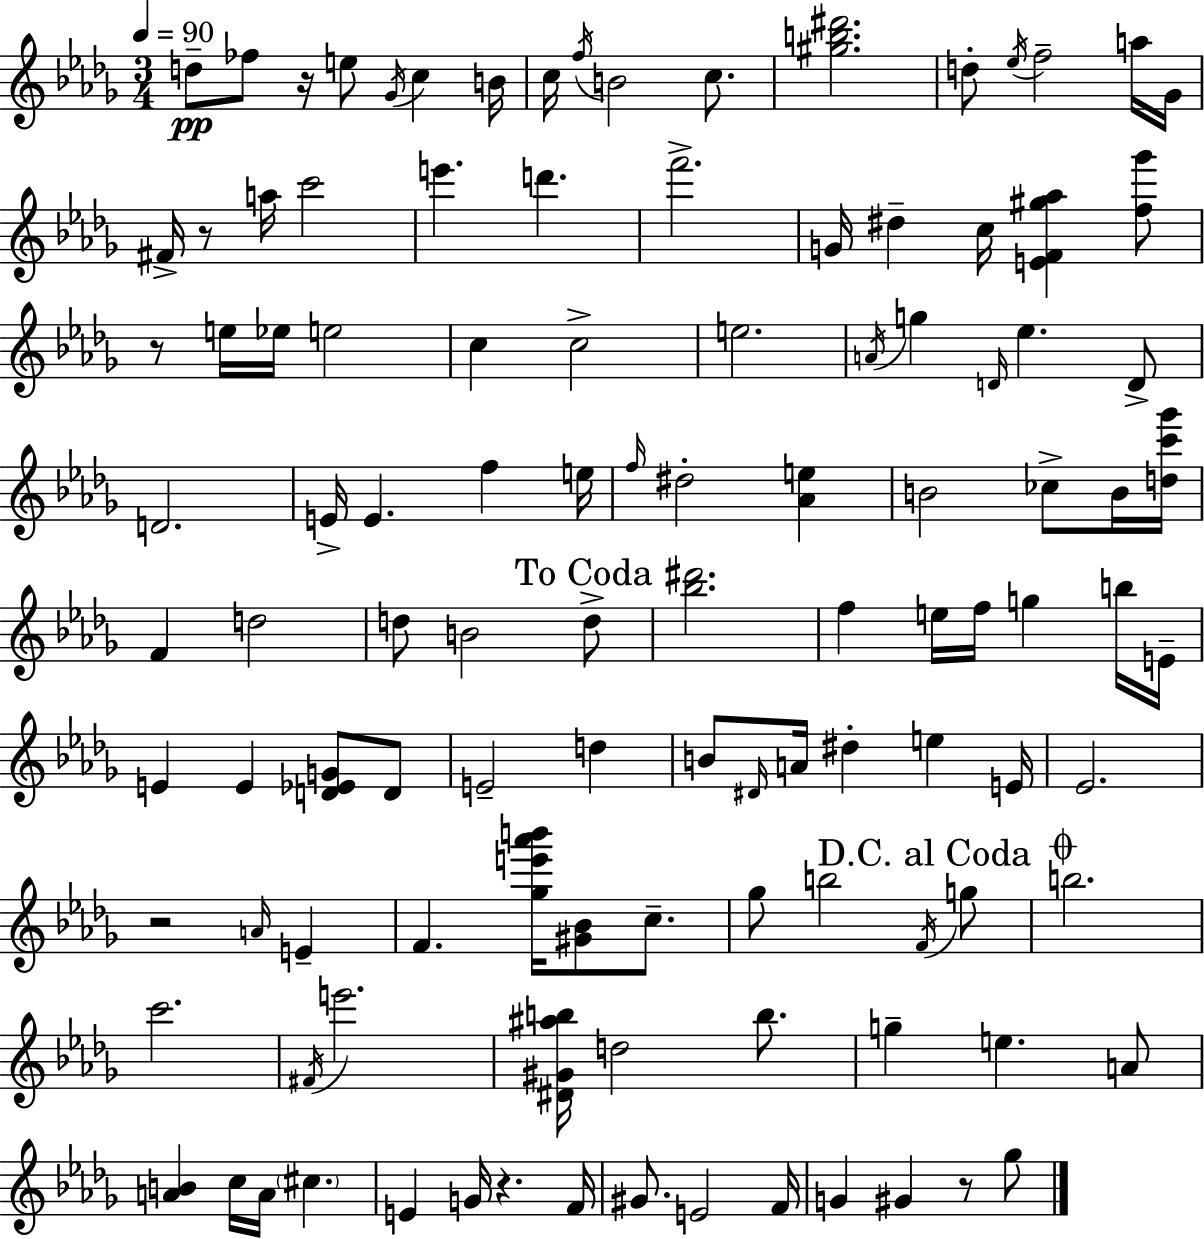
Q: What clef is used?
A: treble